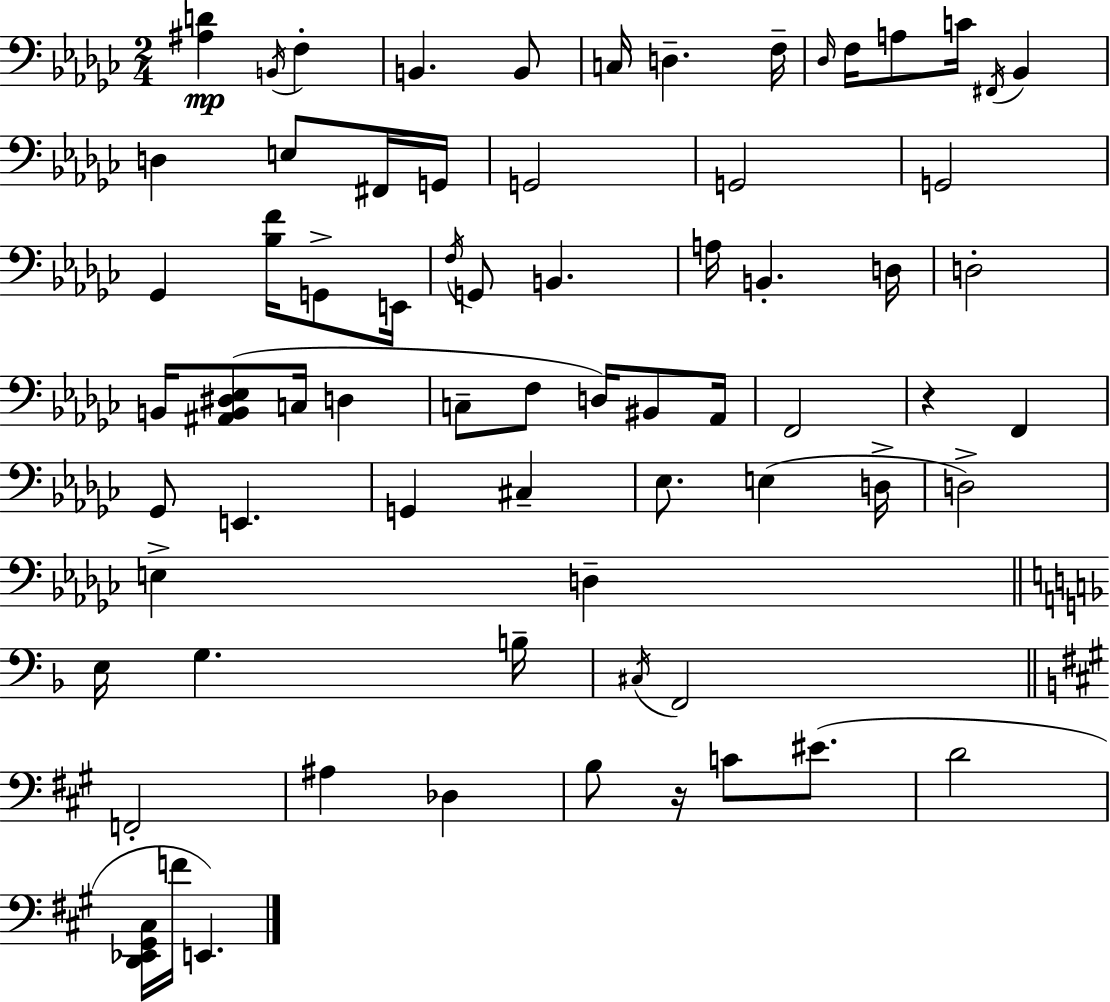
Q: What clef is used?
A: bass